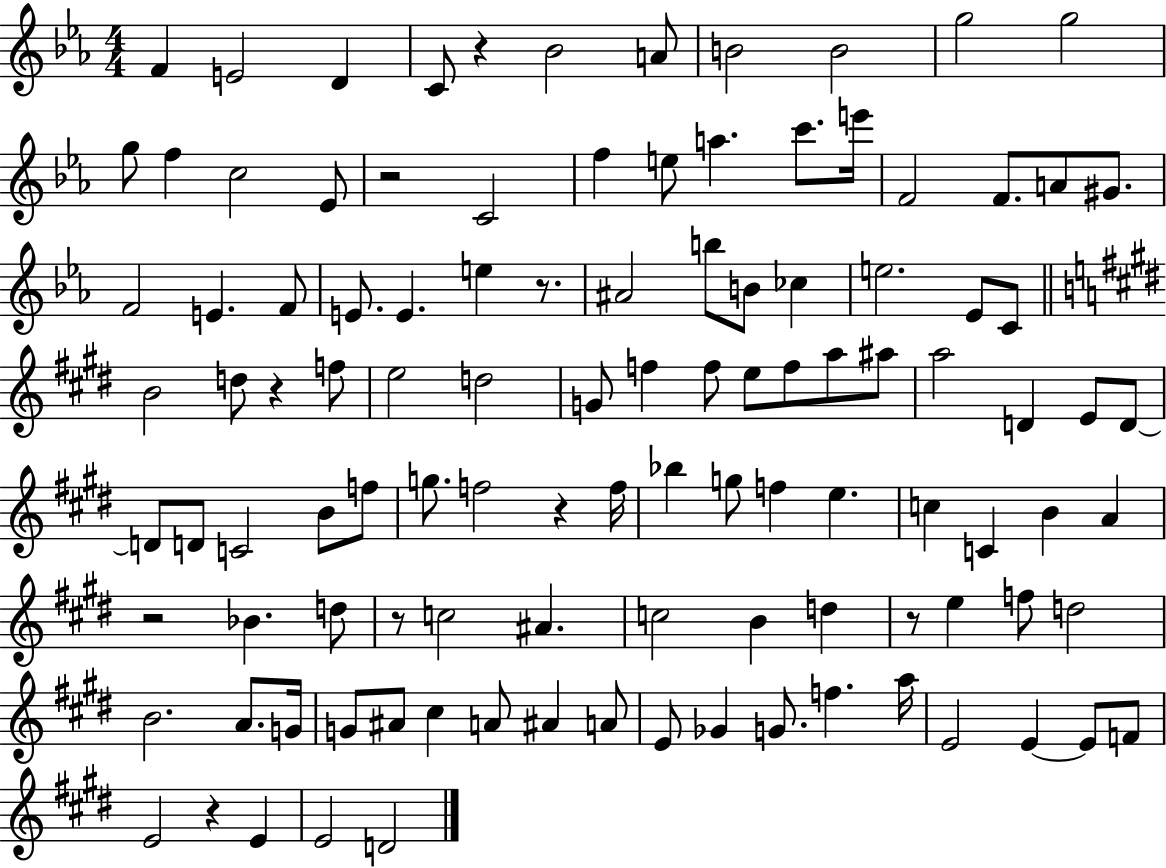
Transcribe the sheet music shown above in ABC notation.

X:1
T:
M:4/4
L:1/8
K:Eb
F2 =E4 D2 | C z2 B4 =A | =B4 =B4 | g4 g4 |
g f2 c4 E | z4 C4 | f2 =e =a3 c'3/2 =e'/2 | F4 F3/2 =A ^G3/2 |
F4 =E3 F | =E3/2 =E3 =e2 z3/2 | ^A4 =b =B _c2 | =e6 _E C ||
K:E
B4 =d z2 =f | e4 =d4 | =G =f2 =f e =f a ^a | a4 =D2 E =D- |
=D =D =C4 B =f | =g3/2 =f4 z2 =f/2 | _b2 =g =f2 e3 | =c2 =C2 B2 A2 |
z4 _B3 =d | z =c4 ^A3 | =c4 B2 =d2 | z e2 =f =d4 |
B6 A3/2 =G/2 | =G ^A c2 =A ^A2 =A | E _G2 =G3/2 =f3 a/2 | E4 E2- E =F |
E4 z2 E2 | E4 =D4 |]